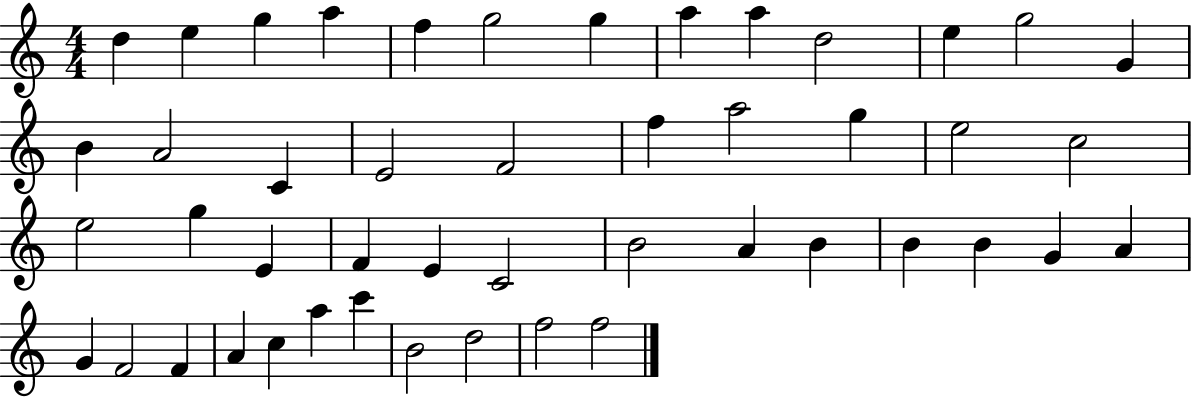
{
  \clef treble
  \numericTimeSignature
  \time 4/4
  \key c \major
  d''4 e''4 g''4 a''4 | f''4 g''2 g''4 | a''4 a''4 d''2 | e''4 g''2 g'4 | \break b'4 a'2 c'4 | e'2 f'2 | f''4 a''2 g''4 | e''2 c''2 | \break e''2 g''4 e'4 | f'4 e'4 c'2 | b'2 a'4 b'4 | b'4 b'4 g'4 a'4 | \break g'4 f'2 f'4 | a'4 c''4 a''4 c'''4 | b'2 d''2 | f''2 f''2 | \break \bar "|."
}